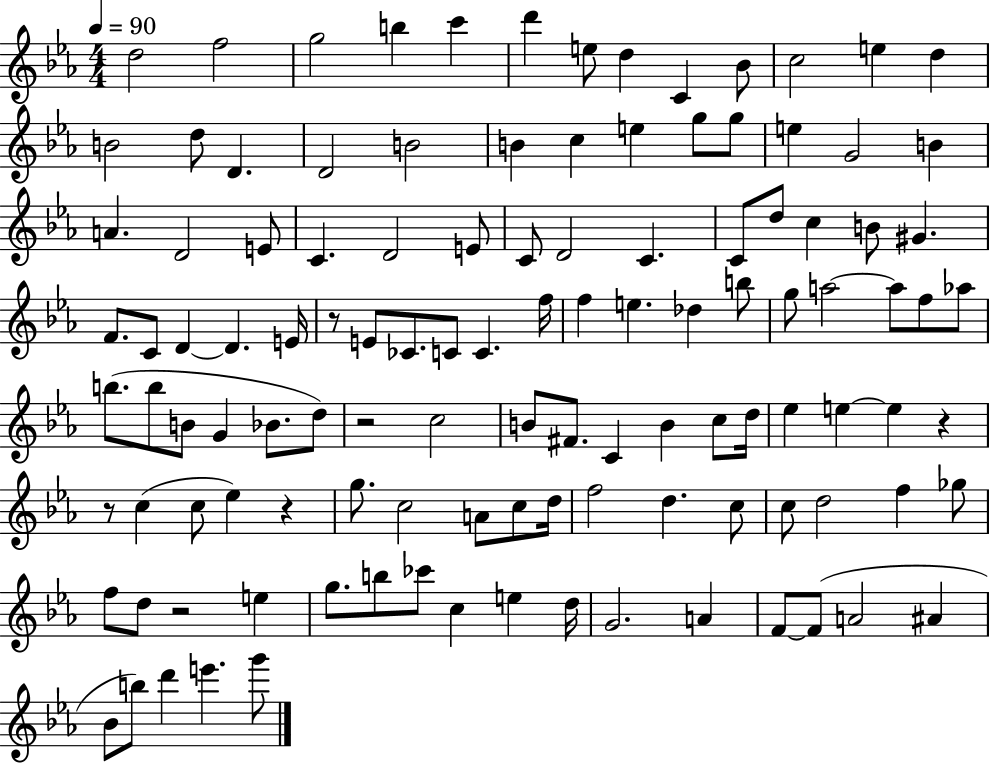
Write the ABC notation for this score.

X:1
T:
M:4/4
L:1/8
Q:1/4=90
K:Eb
d4 f4 | g4 =b2 c'2 | d'2 =e d2 C2 B | c4 =e2 d2 |
=B4 d D3 | D4 =B4 | =B2 c2 =e2 g g | =e2 G4 =B2 |
=A3 D4 =E | C3 D4 =E | C D4 C3 | C d c2 =B ^G3 |
F3/2 C D2- D3 =E/2 | z =E _C3/2 =C =C3 f/2 | f2 =e3 _d2 =b | g =a4- =a f _a |
(=b3/2 =b =B G2 _B3/2 d) | z4 c4 | =B ^F3/2 C2 =B2 c d/2 | e2 =e2- =e2 z2 |
z (c2 c e2) z2 | g3/2 c4 =A c d/2 | f4 d3 c | c d4 f2 _g |
f d z4 =e2 | g3/2 =b _c' =c2 =e2 d/2 | G6 =A2 | F- (F =A4 ^A2 |
B =b) d'2 =e'3 g' |]